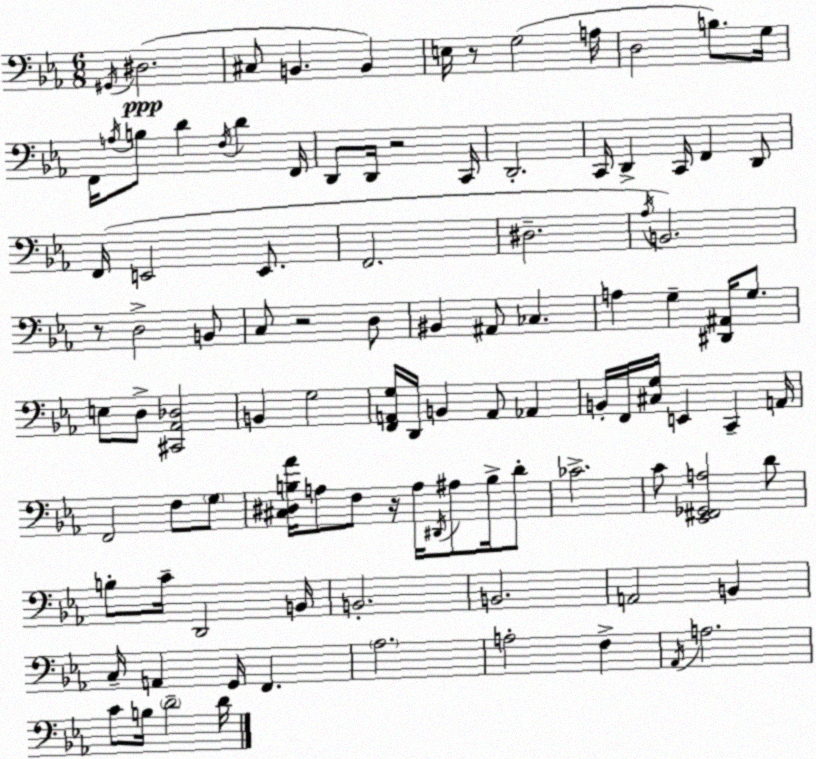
X:1
T:
M:6/8
L:1/8
K:Eb clef=bass
{/^G,,/2} (!ppp!^D,6 | ^C, =B,,3 =B,,2) | =E,/2 z (G,4 =A,/2 | D,4 =B,3/2) G,/2 |
F,,/2 {/=A,/2} =B, D2 {/F,/2} D2 F,,/2 | D,, D,,/2 z4 C,,/2 | .D,,6 | C,,/2 !accent!D,,2 C,,/2 F,,2 D,, |
(F,,/2 =E,,4 =E,,3/2 | F,,6 | !tenuto!^D,6 | {/A,/2} =B,,6) |
z !accent!D,4 =B,, | C, z4 D, | ^B,,2 ^A,, _C,3 | =A,2 !tenuto!G,2 [^D,,^A,,]/2 G,3/2 |
=E, !accent!D, [^C,,A,,_D,]4 | =B,,2 G,4 | [F,,=A,,G,]/2 D,,/2 =B,,2 =A,, _A,,2 | .=B,,/2 F,,/2 [^C,G,]/2 =E,,2 !tenuto!=C,,2 =A,,/2 |
F,,4 F, G, | [^C,^D,=B,A]/2 =A, F, z/2 =A,/2 {/^D,,/2} ^A, !accent!=B,/2 .=D | !accent!_C6 | C [E,,^F,,_G,,=A,]4 D |
.=B, !tenuto!C/2 D,,4 =B,,/2 | .=B,,6 | =B,,6 | =A,,4 =B,,2 |
!tenuto!C,/2 =A,,2 G,,/2 F,,3 | A,6 | .=A,4 !accent!F,2 | {/A,,/2} =A,6 |
C =B,/2 !tenuto!D4 D/2 |]